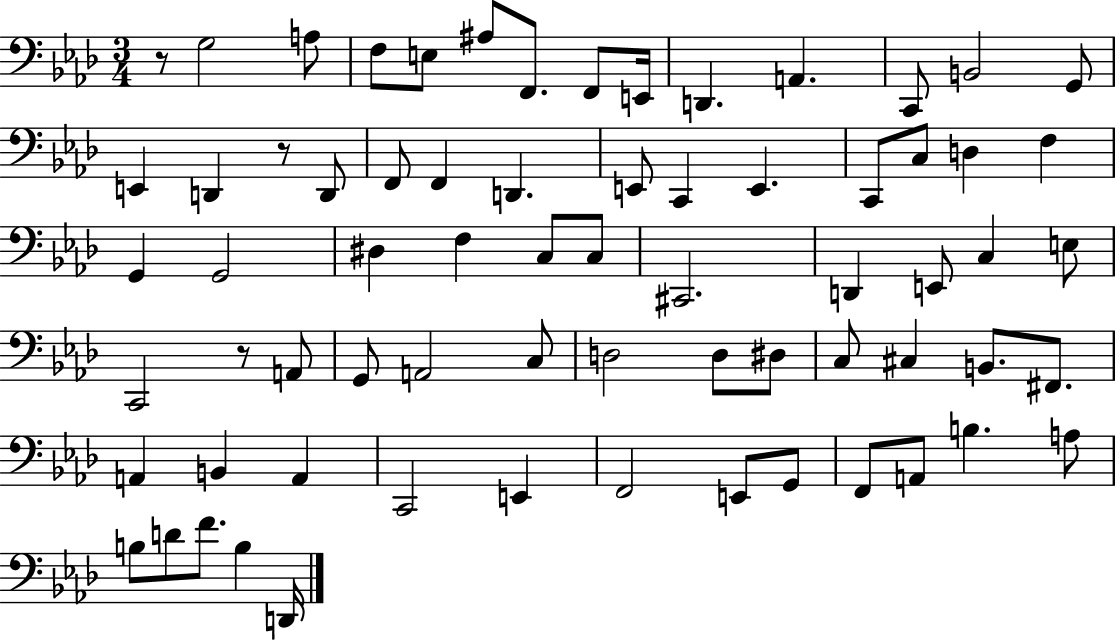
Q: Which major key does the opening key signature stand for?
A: Ab major